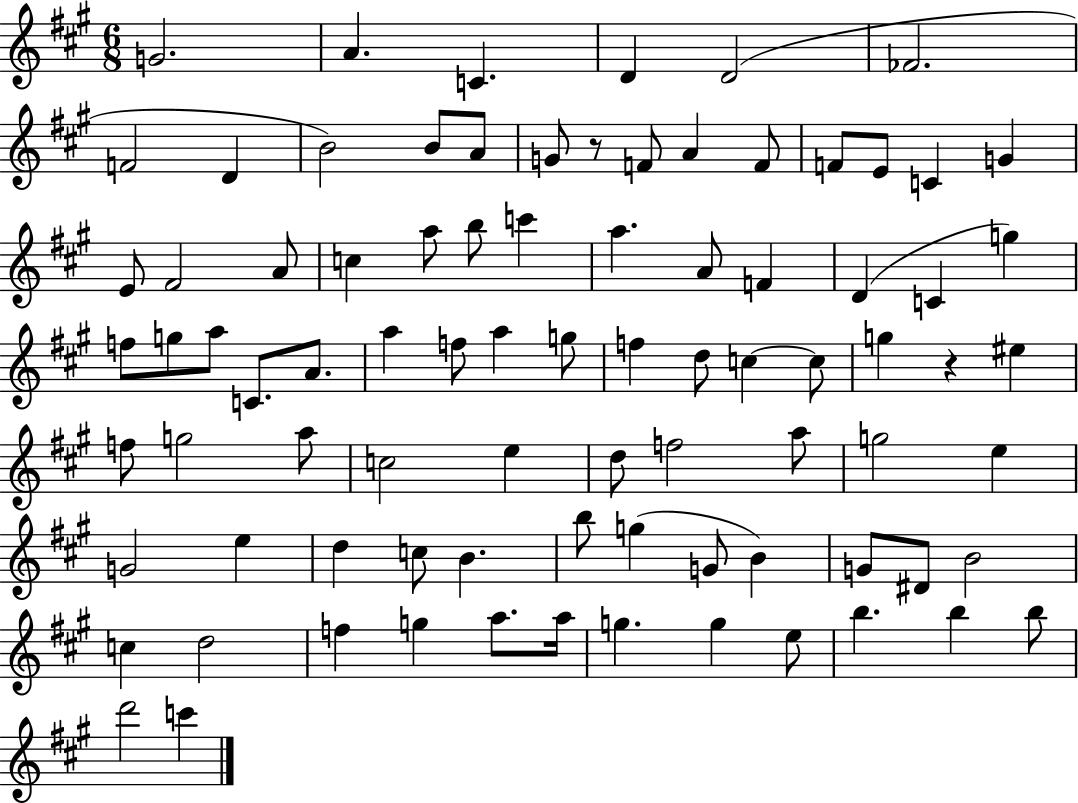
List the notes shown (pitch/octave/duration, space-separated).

G4/h. A4/q. C4/q. D4/q D4/h Fb4/h. F4/h D4/q B4/h B4/e A4/e G4/e R/e F4/e A4/q F4/e F4/e E4/e C4/q G4/q E4/e F#4/h A4/e C5/q A5/e B5/e C6/q A5/q. A4/e F4/q D4/q C4/q G5/q F5/e G5/e A5/e C4/e. A4/e. A5/q F5/e A5/q G5/e F5/q D5/e C5/q C5/e G5/q R/q E#5/q F5/e G5/h A5/e C5/h E5/q D5/e F5/h A5/e G5/h E5/q G4/h E5/q D5/q C5/e B4/q. B5/e G5/q G4/e B4/q G4/e D#4/e B4/h C5/q D5/h F5/q G5/q A5/e. A5/s G5/q. G5/q E5/e B5/q. B5/q B5/e D6/h C6/q